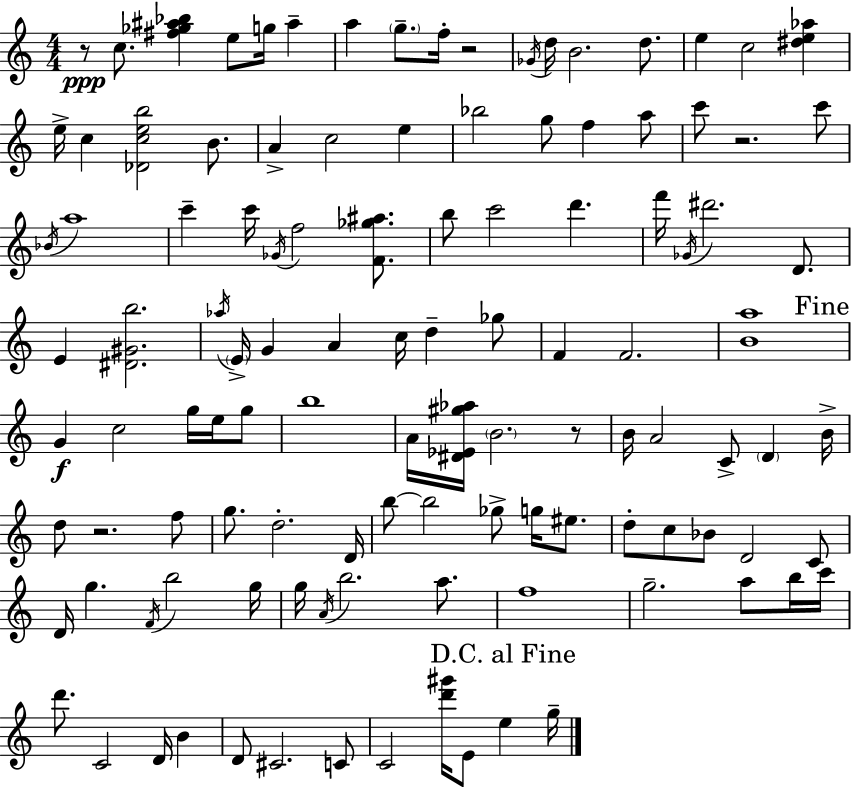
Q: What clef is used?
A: treble